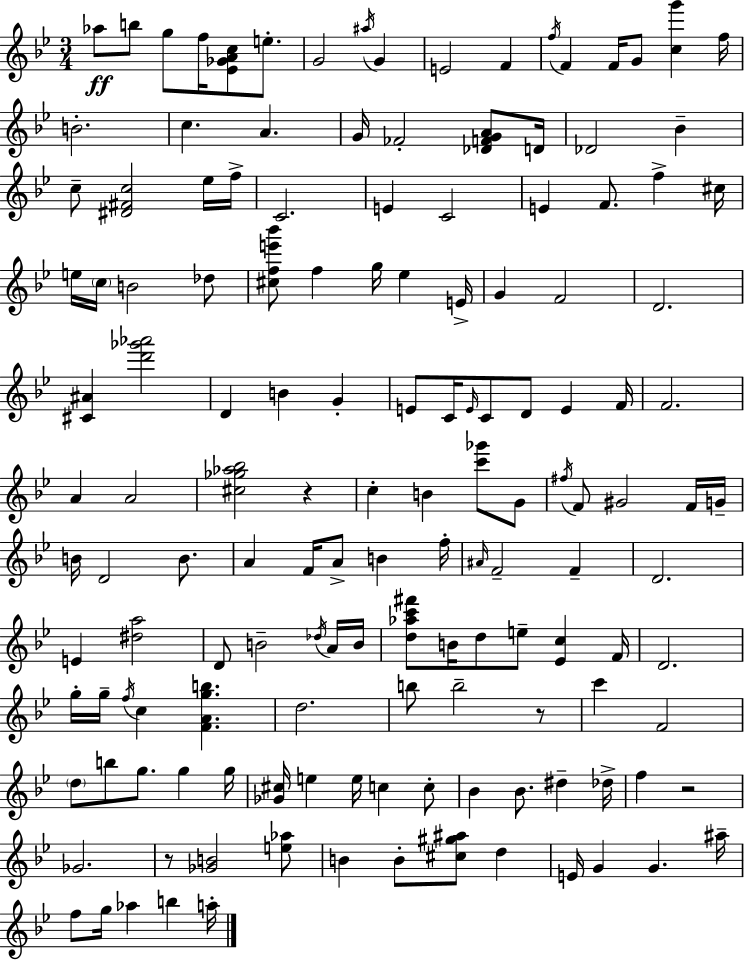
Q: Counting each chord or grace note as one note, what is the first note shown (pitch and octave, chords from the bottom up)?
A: Ab5